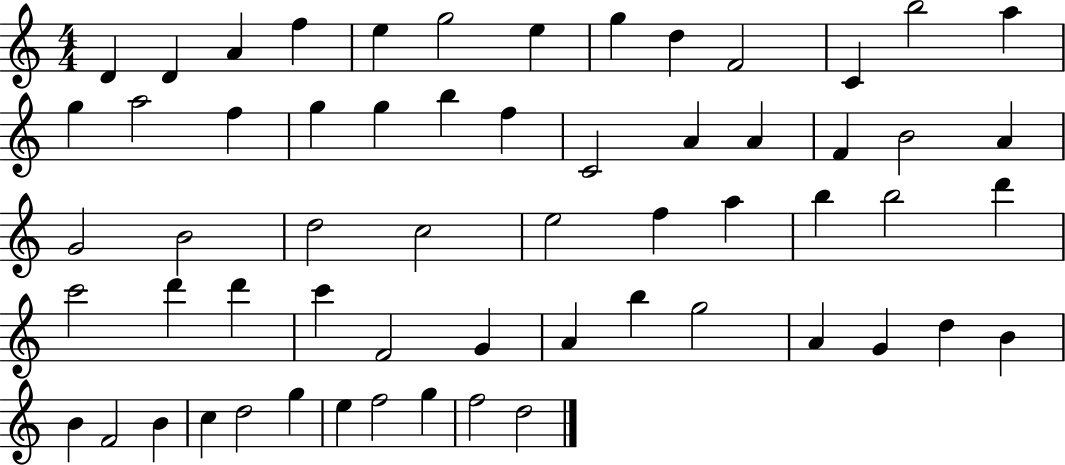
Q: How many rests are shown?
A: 0